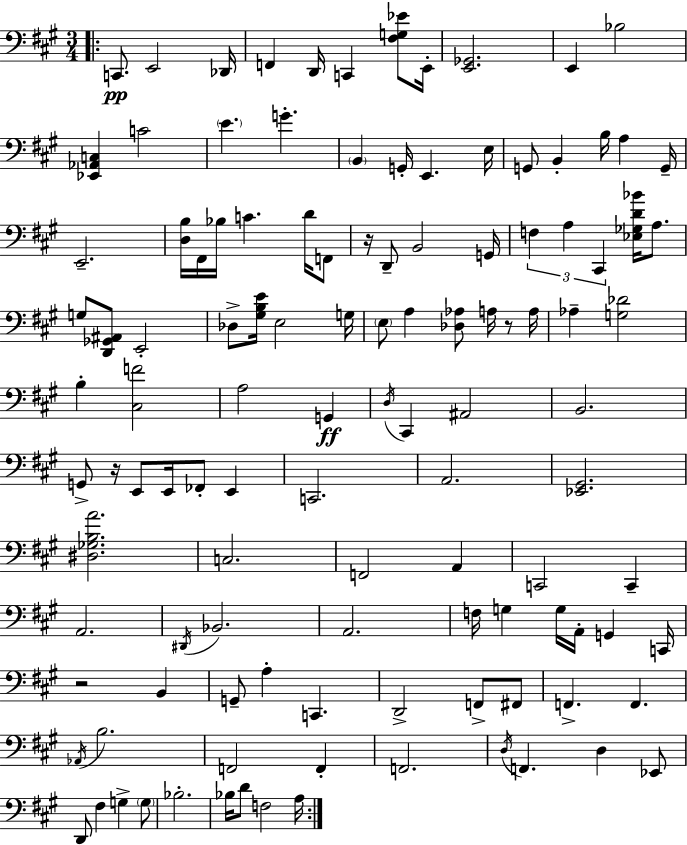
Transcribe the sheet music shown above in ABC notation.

X:1
T:
M:3/4
L:1/8
K:A clef=bass
|: !pp!=C,,3/2 E,,4 _D,,/2 | =F,,2 D,,/2 =C,,2 [^F,=G,_E] .=E,,/2 | [E,,_G,,]6 | E,,2 _B,4 |
[_E,,_A,,=C,]2 =C4 | E3 .=G3 | B,,2 .=G,,/2 E,,3 E,/2 | =G,, .B,,2 B,/2 A,2 !tenuto!=G,,/2 |
!tenuto!E,,6 | [D,B,]/2 F,,/2 _B,/2 =C3 D/2 =F,, | z/2 !tenuto!D,, B,,4 =G,,/2 | (3=F,2 A,2 C,,2 [_E,_G,D_B]/2 A,3/2 |
=G, [D,,_G,,^A,,] .E,,4 | !accent!_D, [G,B,E]/2 E,4 =G,/2 | E, A,2 [_D,_A,] =A,/2 z =A,/2 | !tenuto!_A,2 [=G,_D]4 |
.B,2 [C,=F]4 | A,4 !ff!=G,,2 | {/D,/2} C,,2 ^A,,4 | B,,6 |
!accent!=G,, z/2 E,, E,,/2 ._F,, E,,2 | =C,,6 | A,,6 | [_E,,G,,]6 |
[^D,_G,B,A]6 | =C,6 | =F,,4 A,,2 | =C,,4 !tenuto!=C,,2 |
A,,6 | {/^D,,/2} _B,,6 | A,,6 | =F,/2 =G,2 =G,/2 .A,,/2 =G,,2 =C,,/2 |
z4 B,,2 | !tenuto!=G,, .A,2 =C,,3 | !accent!D,,4 !accent!=F,, ^F,, | !accent!=F,,3 =F,,3 |
{/_A,,/2} B,6 | =F,,4 .=F,,2 | =F,,6 | {/D,/2} =F,,3 D,2 _E,, |
D,, F,2 !accent!=G,2 =G, | ._B,6 | _B,/2 D =F,4 A,/2 :|